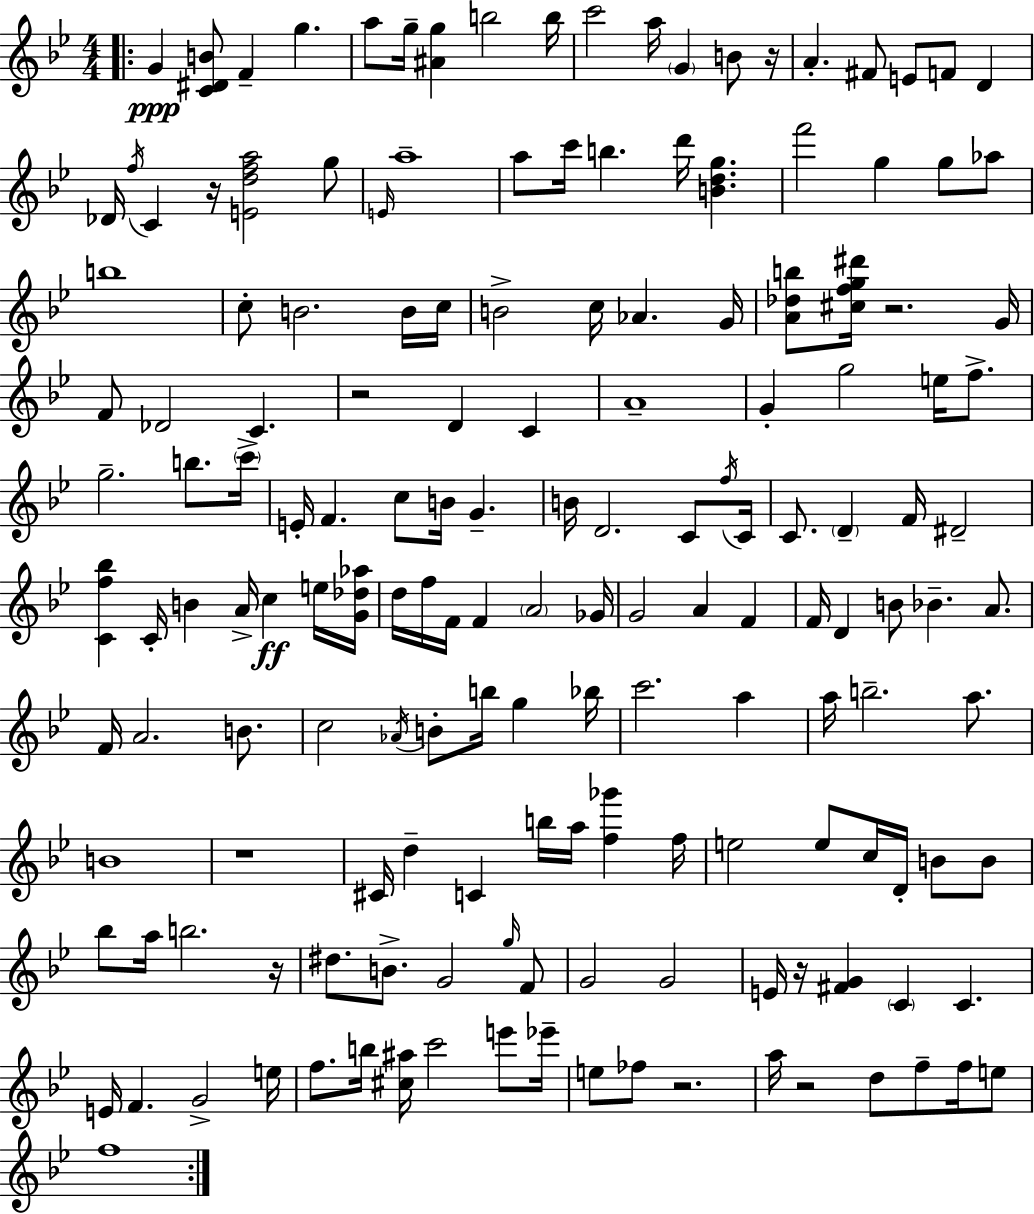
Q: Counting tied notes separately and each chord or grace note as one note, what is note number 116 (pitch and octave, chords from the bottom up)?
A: F5